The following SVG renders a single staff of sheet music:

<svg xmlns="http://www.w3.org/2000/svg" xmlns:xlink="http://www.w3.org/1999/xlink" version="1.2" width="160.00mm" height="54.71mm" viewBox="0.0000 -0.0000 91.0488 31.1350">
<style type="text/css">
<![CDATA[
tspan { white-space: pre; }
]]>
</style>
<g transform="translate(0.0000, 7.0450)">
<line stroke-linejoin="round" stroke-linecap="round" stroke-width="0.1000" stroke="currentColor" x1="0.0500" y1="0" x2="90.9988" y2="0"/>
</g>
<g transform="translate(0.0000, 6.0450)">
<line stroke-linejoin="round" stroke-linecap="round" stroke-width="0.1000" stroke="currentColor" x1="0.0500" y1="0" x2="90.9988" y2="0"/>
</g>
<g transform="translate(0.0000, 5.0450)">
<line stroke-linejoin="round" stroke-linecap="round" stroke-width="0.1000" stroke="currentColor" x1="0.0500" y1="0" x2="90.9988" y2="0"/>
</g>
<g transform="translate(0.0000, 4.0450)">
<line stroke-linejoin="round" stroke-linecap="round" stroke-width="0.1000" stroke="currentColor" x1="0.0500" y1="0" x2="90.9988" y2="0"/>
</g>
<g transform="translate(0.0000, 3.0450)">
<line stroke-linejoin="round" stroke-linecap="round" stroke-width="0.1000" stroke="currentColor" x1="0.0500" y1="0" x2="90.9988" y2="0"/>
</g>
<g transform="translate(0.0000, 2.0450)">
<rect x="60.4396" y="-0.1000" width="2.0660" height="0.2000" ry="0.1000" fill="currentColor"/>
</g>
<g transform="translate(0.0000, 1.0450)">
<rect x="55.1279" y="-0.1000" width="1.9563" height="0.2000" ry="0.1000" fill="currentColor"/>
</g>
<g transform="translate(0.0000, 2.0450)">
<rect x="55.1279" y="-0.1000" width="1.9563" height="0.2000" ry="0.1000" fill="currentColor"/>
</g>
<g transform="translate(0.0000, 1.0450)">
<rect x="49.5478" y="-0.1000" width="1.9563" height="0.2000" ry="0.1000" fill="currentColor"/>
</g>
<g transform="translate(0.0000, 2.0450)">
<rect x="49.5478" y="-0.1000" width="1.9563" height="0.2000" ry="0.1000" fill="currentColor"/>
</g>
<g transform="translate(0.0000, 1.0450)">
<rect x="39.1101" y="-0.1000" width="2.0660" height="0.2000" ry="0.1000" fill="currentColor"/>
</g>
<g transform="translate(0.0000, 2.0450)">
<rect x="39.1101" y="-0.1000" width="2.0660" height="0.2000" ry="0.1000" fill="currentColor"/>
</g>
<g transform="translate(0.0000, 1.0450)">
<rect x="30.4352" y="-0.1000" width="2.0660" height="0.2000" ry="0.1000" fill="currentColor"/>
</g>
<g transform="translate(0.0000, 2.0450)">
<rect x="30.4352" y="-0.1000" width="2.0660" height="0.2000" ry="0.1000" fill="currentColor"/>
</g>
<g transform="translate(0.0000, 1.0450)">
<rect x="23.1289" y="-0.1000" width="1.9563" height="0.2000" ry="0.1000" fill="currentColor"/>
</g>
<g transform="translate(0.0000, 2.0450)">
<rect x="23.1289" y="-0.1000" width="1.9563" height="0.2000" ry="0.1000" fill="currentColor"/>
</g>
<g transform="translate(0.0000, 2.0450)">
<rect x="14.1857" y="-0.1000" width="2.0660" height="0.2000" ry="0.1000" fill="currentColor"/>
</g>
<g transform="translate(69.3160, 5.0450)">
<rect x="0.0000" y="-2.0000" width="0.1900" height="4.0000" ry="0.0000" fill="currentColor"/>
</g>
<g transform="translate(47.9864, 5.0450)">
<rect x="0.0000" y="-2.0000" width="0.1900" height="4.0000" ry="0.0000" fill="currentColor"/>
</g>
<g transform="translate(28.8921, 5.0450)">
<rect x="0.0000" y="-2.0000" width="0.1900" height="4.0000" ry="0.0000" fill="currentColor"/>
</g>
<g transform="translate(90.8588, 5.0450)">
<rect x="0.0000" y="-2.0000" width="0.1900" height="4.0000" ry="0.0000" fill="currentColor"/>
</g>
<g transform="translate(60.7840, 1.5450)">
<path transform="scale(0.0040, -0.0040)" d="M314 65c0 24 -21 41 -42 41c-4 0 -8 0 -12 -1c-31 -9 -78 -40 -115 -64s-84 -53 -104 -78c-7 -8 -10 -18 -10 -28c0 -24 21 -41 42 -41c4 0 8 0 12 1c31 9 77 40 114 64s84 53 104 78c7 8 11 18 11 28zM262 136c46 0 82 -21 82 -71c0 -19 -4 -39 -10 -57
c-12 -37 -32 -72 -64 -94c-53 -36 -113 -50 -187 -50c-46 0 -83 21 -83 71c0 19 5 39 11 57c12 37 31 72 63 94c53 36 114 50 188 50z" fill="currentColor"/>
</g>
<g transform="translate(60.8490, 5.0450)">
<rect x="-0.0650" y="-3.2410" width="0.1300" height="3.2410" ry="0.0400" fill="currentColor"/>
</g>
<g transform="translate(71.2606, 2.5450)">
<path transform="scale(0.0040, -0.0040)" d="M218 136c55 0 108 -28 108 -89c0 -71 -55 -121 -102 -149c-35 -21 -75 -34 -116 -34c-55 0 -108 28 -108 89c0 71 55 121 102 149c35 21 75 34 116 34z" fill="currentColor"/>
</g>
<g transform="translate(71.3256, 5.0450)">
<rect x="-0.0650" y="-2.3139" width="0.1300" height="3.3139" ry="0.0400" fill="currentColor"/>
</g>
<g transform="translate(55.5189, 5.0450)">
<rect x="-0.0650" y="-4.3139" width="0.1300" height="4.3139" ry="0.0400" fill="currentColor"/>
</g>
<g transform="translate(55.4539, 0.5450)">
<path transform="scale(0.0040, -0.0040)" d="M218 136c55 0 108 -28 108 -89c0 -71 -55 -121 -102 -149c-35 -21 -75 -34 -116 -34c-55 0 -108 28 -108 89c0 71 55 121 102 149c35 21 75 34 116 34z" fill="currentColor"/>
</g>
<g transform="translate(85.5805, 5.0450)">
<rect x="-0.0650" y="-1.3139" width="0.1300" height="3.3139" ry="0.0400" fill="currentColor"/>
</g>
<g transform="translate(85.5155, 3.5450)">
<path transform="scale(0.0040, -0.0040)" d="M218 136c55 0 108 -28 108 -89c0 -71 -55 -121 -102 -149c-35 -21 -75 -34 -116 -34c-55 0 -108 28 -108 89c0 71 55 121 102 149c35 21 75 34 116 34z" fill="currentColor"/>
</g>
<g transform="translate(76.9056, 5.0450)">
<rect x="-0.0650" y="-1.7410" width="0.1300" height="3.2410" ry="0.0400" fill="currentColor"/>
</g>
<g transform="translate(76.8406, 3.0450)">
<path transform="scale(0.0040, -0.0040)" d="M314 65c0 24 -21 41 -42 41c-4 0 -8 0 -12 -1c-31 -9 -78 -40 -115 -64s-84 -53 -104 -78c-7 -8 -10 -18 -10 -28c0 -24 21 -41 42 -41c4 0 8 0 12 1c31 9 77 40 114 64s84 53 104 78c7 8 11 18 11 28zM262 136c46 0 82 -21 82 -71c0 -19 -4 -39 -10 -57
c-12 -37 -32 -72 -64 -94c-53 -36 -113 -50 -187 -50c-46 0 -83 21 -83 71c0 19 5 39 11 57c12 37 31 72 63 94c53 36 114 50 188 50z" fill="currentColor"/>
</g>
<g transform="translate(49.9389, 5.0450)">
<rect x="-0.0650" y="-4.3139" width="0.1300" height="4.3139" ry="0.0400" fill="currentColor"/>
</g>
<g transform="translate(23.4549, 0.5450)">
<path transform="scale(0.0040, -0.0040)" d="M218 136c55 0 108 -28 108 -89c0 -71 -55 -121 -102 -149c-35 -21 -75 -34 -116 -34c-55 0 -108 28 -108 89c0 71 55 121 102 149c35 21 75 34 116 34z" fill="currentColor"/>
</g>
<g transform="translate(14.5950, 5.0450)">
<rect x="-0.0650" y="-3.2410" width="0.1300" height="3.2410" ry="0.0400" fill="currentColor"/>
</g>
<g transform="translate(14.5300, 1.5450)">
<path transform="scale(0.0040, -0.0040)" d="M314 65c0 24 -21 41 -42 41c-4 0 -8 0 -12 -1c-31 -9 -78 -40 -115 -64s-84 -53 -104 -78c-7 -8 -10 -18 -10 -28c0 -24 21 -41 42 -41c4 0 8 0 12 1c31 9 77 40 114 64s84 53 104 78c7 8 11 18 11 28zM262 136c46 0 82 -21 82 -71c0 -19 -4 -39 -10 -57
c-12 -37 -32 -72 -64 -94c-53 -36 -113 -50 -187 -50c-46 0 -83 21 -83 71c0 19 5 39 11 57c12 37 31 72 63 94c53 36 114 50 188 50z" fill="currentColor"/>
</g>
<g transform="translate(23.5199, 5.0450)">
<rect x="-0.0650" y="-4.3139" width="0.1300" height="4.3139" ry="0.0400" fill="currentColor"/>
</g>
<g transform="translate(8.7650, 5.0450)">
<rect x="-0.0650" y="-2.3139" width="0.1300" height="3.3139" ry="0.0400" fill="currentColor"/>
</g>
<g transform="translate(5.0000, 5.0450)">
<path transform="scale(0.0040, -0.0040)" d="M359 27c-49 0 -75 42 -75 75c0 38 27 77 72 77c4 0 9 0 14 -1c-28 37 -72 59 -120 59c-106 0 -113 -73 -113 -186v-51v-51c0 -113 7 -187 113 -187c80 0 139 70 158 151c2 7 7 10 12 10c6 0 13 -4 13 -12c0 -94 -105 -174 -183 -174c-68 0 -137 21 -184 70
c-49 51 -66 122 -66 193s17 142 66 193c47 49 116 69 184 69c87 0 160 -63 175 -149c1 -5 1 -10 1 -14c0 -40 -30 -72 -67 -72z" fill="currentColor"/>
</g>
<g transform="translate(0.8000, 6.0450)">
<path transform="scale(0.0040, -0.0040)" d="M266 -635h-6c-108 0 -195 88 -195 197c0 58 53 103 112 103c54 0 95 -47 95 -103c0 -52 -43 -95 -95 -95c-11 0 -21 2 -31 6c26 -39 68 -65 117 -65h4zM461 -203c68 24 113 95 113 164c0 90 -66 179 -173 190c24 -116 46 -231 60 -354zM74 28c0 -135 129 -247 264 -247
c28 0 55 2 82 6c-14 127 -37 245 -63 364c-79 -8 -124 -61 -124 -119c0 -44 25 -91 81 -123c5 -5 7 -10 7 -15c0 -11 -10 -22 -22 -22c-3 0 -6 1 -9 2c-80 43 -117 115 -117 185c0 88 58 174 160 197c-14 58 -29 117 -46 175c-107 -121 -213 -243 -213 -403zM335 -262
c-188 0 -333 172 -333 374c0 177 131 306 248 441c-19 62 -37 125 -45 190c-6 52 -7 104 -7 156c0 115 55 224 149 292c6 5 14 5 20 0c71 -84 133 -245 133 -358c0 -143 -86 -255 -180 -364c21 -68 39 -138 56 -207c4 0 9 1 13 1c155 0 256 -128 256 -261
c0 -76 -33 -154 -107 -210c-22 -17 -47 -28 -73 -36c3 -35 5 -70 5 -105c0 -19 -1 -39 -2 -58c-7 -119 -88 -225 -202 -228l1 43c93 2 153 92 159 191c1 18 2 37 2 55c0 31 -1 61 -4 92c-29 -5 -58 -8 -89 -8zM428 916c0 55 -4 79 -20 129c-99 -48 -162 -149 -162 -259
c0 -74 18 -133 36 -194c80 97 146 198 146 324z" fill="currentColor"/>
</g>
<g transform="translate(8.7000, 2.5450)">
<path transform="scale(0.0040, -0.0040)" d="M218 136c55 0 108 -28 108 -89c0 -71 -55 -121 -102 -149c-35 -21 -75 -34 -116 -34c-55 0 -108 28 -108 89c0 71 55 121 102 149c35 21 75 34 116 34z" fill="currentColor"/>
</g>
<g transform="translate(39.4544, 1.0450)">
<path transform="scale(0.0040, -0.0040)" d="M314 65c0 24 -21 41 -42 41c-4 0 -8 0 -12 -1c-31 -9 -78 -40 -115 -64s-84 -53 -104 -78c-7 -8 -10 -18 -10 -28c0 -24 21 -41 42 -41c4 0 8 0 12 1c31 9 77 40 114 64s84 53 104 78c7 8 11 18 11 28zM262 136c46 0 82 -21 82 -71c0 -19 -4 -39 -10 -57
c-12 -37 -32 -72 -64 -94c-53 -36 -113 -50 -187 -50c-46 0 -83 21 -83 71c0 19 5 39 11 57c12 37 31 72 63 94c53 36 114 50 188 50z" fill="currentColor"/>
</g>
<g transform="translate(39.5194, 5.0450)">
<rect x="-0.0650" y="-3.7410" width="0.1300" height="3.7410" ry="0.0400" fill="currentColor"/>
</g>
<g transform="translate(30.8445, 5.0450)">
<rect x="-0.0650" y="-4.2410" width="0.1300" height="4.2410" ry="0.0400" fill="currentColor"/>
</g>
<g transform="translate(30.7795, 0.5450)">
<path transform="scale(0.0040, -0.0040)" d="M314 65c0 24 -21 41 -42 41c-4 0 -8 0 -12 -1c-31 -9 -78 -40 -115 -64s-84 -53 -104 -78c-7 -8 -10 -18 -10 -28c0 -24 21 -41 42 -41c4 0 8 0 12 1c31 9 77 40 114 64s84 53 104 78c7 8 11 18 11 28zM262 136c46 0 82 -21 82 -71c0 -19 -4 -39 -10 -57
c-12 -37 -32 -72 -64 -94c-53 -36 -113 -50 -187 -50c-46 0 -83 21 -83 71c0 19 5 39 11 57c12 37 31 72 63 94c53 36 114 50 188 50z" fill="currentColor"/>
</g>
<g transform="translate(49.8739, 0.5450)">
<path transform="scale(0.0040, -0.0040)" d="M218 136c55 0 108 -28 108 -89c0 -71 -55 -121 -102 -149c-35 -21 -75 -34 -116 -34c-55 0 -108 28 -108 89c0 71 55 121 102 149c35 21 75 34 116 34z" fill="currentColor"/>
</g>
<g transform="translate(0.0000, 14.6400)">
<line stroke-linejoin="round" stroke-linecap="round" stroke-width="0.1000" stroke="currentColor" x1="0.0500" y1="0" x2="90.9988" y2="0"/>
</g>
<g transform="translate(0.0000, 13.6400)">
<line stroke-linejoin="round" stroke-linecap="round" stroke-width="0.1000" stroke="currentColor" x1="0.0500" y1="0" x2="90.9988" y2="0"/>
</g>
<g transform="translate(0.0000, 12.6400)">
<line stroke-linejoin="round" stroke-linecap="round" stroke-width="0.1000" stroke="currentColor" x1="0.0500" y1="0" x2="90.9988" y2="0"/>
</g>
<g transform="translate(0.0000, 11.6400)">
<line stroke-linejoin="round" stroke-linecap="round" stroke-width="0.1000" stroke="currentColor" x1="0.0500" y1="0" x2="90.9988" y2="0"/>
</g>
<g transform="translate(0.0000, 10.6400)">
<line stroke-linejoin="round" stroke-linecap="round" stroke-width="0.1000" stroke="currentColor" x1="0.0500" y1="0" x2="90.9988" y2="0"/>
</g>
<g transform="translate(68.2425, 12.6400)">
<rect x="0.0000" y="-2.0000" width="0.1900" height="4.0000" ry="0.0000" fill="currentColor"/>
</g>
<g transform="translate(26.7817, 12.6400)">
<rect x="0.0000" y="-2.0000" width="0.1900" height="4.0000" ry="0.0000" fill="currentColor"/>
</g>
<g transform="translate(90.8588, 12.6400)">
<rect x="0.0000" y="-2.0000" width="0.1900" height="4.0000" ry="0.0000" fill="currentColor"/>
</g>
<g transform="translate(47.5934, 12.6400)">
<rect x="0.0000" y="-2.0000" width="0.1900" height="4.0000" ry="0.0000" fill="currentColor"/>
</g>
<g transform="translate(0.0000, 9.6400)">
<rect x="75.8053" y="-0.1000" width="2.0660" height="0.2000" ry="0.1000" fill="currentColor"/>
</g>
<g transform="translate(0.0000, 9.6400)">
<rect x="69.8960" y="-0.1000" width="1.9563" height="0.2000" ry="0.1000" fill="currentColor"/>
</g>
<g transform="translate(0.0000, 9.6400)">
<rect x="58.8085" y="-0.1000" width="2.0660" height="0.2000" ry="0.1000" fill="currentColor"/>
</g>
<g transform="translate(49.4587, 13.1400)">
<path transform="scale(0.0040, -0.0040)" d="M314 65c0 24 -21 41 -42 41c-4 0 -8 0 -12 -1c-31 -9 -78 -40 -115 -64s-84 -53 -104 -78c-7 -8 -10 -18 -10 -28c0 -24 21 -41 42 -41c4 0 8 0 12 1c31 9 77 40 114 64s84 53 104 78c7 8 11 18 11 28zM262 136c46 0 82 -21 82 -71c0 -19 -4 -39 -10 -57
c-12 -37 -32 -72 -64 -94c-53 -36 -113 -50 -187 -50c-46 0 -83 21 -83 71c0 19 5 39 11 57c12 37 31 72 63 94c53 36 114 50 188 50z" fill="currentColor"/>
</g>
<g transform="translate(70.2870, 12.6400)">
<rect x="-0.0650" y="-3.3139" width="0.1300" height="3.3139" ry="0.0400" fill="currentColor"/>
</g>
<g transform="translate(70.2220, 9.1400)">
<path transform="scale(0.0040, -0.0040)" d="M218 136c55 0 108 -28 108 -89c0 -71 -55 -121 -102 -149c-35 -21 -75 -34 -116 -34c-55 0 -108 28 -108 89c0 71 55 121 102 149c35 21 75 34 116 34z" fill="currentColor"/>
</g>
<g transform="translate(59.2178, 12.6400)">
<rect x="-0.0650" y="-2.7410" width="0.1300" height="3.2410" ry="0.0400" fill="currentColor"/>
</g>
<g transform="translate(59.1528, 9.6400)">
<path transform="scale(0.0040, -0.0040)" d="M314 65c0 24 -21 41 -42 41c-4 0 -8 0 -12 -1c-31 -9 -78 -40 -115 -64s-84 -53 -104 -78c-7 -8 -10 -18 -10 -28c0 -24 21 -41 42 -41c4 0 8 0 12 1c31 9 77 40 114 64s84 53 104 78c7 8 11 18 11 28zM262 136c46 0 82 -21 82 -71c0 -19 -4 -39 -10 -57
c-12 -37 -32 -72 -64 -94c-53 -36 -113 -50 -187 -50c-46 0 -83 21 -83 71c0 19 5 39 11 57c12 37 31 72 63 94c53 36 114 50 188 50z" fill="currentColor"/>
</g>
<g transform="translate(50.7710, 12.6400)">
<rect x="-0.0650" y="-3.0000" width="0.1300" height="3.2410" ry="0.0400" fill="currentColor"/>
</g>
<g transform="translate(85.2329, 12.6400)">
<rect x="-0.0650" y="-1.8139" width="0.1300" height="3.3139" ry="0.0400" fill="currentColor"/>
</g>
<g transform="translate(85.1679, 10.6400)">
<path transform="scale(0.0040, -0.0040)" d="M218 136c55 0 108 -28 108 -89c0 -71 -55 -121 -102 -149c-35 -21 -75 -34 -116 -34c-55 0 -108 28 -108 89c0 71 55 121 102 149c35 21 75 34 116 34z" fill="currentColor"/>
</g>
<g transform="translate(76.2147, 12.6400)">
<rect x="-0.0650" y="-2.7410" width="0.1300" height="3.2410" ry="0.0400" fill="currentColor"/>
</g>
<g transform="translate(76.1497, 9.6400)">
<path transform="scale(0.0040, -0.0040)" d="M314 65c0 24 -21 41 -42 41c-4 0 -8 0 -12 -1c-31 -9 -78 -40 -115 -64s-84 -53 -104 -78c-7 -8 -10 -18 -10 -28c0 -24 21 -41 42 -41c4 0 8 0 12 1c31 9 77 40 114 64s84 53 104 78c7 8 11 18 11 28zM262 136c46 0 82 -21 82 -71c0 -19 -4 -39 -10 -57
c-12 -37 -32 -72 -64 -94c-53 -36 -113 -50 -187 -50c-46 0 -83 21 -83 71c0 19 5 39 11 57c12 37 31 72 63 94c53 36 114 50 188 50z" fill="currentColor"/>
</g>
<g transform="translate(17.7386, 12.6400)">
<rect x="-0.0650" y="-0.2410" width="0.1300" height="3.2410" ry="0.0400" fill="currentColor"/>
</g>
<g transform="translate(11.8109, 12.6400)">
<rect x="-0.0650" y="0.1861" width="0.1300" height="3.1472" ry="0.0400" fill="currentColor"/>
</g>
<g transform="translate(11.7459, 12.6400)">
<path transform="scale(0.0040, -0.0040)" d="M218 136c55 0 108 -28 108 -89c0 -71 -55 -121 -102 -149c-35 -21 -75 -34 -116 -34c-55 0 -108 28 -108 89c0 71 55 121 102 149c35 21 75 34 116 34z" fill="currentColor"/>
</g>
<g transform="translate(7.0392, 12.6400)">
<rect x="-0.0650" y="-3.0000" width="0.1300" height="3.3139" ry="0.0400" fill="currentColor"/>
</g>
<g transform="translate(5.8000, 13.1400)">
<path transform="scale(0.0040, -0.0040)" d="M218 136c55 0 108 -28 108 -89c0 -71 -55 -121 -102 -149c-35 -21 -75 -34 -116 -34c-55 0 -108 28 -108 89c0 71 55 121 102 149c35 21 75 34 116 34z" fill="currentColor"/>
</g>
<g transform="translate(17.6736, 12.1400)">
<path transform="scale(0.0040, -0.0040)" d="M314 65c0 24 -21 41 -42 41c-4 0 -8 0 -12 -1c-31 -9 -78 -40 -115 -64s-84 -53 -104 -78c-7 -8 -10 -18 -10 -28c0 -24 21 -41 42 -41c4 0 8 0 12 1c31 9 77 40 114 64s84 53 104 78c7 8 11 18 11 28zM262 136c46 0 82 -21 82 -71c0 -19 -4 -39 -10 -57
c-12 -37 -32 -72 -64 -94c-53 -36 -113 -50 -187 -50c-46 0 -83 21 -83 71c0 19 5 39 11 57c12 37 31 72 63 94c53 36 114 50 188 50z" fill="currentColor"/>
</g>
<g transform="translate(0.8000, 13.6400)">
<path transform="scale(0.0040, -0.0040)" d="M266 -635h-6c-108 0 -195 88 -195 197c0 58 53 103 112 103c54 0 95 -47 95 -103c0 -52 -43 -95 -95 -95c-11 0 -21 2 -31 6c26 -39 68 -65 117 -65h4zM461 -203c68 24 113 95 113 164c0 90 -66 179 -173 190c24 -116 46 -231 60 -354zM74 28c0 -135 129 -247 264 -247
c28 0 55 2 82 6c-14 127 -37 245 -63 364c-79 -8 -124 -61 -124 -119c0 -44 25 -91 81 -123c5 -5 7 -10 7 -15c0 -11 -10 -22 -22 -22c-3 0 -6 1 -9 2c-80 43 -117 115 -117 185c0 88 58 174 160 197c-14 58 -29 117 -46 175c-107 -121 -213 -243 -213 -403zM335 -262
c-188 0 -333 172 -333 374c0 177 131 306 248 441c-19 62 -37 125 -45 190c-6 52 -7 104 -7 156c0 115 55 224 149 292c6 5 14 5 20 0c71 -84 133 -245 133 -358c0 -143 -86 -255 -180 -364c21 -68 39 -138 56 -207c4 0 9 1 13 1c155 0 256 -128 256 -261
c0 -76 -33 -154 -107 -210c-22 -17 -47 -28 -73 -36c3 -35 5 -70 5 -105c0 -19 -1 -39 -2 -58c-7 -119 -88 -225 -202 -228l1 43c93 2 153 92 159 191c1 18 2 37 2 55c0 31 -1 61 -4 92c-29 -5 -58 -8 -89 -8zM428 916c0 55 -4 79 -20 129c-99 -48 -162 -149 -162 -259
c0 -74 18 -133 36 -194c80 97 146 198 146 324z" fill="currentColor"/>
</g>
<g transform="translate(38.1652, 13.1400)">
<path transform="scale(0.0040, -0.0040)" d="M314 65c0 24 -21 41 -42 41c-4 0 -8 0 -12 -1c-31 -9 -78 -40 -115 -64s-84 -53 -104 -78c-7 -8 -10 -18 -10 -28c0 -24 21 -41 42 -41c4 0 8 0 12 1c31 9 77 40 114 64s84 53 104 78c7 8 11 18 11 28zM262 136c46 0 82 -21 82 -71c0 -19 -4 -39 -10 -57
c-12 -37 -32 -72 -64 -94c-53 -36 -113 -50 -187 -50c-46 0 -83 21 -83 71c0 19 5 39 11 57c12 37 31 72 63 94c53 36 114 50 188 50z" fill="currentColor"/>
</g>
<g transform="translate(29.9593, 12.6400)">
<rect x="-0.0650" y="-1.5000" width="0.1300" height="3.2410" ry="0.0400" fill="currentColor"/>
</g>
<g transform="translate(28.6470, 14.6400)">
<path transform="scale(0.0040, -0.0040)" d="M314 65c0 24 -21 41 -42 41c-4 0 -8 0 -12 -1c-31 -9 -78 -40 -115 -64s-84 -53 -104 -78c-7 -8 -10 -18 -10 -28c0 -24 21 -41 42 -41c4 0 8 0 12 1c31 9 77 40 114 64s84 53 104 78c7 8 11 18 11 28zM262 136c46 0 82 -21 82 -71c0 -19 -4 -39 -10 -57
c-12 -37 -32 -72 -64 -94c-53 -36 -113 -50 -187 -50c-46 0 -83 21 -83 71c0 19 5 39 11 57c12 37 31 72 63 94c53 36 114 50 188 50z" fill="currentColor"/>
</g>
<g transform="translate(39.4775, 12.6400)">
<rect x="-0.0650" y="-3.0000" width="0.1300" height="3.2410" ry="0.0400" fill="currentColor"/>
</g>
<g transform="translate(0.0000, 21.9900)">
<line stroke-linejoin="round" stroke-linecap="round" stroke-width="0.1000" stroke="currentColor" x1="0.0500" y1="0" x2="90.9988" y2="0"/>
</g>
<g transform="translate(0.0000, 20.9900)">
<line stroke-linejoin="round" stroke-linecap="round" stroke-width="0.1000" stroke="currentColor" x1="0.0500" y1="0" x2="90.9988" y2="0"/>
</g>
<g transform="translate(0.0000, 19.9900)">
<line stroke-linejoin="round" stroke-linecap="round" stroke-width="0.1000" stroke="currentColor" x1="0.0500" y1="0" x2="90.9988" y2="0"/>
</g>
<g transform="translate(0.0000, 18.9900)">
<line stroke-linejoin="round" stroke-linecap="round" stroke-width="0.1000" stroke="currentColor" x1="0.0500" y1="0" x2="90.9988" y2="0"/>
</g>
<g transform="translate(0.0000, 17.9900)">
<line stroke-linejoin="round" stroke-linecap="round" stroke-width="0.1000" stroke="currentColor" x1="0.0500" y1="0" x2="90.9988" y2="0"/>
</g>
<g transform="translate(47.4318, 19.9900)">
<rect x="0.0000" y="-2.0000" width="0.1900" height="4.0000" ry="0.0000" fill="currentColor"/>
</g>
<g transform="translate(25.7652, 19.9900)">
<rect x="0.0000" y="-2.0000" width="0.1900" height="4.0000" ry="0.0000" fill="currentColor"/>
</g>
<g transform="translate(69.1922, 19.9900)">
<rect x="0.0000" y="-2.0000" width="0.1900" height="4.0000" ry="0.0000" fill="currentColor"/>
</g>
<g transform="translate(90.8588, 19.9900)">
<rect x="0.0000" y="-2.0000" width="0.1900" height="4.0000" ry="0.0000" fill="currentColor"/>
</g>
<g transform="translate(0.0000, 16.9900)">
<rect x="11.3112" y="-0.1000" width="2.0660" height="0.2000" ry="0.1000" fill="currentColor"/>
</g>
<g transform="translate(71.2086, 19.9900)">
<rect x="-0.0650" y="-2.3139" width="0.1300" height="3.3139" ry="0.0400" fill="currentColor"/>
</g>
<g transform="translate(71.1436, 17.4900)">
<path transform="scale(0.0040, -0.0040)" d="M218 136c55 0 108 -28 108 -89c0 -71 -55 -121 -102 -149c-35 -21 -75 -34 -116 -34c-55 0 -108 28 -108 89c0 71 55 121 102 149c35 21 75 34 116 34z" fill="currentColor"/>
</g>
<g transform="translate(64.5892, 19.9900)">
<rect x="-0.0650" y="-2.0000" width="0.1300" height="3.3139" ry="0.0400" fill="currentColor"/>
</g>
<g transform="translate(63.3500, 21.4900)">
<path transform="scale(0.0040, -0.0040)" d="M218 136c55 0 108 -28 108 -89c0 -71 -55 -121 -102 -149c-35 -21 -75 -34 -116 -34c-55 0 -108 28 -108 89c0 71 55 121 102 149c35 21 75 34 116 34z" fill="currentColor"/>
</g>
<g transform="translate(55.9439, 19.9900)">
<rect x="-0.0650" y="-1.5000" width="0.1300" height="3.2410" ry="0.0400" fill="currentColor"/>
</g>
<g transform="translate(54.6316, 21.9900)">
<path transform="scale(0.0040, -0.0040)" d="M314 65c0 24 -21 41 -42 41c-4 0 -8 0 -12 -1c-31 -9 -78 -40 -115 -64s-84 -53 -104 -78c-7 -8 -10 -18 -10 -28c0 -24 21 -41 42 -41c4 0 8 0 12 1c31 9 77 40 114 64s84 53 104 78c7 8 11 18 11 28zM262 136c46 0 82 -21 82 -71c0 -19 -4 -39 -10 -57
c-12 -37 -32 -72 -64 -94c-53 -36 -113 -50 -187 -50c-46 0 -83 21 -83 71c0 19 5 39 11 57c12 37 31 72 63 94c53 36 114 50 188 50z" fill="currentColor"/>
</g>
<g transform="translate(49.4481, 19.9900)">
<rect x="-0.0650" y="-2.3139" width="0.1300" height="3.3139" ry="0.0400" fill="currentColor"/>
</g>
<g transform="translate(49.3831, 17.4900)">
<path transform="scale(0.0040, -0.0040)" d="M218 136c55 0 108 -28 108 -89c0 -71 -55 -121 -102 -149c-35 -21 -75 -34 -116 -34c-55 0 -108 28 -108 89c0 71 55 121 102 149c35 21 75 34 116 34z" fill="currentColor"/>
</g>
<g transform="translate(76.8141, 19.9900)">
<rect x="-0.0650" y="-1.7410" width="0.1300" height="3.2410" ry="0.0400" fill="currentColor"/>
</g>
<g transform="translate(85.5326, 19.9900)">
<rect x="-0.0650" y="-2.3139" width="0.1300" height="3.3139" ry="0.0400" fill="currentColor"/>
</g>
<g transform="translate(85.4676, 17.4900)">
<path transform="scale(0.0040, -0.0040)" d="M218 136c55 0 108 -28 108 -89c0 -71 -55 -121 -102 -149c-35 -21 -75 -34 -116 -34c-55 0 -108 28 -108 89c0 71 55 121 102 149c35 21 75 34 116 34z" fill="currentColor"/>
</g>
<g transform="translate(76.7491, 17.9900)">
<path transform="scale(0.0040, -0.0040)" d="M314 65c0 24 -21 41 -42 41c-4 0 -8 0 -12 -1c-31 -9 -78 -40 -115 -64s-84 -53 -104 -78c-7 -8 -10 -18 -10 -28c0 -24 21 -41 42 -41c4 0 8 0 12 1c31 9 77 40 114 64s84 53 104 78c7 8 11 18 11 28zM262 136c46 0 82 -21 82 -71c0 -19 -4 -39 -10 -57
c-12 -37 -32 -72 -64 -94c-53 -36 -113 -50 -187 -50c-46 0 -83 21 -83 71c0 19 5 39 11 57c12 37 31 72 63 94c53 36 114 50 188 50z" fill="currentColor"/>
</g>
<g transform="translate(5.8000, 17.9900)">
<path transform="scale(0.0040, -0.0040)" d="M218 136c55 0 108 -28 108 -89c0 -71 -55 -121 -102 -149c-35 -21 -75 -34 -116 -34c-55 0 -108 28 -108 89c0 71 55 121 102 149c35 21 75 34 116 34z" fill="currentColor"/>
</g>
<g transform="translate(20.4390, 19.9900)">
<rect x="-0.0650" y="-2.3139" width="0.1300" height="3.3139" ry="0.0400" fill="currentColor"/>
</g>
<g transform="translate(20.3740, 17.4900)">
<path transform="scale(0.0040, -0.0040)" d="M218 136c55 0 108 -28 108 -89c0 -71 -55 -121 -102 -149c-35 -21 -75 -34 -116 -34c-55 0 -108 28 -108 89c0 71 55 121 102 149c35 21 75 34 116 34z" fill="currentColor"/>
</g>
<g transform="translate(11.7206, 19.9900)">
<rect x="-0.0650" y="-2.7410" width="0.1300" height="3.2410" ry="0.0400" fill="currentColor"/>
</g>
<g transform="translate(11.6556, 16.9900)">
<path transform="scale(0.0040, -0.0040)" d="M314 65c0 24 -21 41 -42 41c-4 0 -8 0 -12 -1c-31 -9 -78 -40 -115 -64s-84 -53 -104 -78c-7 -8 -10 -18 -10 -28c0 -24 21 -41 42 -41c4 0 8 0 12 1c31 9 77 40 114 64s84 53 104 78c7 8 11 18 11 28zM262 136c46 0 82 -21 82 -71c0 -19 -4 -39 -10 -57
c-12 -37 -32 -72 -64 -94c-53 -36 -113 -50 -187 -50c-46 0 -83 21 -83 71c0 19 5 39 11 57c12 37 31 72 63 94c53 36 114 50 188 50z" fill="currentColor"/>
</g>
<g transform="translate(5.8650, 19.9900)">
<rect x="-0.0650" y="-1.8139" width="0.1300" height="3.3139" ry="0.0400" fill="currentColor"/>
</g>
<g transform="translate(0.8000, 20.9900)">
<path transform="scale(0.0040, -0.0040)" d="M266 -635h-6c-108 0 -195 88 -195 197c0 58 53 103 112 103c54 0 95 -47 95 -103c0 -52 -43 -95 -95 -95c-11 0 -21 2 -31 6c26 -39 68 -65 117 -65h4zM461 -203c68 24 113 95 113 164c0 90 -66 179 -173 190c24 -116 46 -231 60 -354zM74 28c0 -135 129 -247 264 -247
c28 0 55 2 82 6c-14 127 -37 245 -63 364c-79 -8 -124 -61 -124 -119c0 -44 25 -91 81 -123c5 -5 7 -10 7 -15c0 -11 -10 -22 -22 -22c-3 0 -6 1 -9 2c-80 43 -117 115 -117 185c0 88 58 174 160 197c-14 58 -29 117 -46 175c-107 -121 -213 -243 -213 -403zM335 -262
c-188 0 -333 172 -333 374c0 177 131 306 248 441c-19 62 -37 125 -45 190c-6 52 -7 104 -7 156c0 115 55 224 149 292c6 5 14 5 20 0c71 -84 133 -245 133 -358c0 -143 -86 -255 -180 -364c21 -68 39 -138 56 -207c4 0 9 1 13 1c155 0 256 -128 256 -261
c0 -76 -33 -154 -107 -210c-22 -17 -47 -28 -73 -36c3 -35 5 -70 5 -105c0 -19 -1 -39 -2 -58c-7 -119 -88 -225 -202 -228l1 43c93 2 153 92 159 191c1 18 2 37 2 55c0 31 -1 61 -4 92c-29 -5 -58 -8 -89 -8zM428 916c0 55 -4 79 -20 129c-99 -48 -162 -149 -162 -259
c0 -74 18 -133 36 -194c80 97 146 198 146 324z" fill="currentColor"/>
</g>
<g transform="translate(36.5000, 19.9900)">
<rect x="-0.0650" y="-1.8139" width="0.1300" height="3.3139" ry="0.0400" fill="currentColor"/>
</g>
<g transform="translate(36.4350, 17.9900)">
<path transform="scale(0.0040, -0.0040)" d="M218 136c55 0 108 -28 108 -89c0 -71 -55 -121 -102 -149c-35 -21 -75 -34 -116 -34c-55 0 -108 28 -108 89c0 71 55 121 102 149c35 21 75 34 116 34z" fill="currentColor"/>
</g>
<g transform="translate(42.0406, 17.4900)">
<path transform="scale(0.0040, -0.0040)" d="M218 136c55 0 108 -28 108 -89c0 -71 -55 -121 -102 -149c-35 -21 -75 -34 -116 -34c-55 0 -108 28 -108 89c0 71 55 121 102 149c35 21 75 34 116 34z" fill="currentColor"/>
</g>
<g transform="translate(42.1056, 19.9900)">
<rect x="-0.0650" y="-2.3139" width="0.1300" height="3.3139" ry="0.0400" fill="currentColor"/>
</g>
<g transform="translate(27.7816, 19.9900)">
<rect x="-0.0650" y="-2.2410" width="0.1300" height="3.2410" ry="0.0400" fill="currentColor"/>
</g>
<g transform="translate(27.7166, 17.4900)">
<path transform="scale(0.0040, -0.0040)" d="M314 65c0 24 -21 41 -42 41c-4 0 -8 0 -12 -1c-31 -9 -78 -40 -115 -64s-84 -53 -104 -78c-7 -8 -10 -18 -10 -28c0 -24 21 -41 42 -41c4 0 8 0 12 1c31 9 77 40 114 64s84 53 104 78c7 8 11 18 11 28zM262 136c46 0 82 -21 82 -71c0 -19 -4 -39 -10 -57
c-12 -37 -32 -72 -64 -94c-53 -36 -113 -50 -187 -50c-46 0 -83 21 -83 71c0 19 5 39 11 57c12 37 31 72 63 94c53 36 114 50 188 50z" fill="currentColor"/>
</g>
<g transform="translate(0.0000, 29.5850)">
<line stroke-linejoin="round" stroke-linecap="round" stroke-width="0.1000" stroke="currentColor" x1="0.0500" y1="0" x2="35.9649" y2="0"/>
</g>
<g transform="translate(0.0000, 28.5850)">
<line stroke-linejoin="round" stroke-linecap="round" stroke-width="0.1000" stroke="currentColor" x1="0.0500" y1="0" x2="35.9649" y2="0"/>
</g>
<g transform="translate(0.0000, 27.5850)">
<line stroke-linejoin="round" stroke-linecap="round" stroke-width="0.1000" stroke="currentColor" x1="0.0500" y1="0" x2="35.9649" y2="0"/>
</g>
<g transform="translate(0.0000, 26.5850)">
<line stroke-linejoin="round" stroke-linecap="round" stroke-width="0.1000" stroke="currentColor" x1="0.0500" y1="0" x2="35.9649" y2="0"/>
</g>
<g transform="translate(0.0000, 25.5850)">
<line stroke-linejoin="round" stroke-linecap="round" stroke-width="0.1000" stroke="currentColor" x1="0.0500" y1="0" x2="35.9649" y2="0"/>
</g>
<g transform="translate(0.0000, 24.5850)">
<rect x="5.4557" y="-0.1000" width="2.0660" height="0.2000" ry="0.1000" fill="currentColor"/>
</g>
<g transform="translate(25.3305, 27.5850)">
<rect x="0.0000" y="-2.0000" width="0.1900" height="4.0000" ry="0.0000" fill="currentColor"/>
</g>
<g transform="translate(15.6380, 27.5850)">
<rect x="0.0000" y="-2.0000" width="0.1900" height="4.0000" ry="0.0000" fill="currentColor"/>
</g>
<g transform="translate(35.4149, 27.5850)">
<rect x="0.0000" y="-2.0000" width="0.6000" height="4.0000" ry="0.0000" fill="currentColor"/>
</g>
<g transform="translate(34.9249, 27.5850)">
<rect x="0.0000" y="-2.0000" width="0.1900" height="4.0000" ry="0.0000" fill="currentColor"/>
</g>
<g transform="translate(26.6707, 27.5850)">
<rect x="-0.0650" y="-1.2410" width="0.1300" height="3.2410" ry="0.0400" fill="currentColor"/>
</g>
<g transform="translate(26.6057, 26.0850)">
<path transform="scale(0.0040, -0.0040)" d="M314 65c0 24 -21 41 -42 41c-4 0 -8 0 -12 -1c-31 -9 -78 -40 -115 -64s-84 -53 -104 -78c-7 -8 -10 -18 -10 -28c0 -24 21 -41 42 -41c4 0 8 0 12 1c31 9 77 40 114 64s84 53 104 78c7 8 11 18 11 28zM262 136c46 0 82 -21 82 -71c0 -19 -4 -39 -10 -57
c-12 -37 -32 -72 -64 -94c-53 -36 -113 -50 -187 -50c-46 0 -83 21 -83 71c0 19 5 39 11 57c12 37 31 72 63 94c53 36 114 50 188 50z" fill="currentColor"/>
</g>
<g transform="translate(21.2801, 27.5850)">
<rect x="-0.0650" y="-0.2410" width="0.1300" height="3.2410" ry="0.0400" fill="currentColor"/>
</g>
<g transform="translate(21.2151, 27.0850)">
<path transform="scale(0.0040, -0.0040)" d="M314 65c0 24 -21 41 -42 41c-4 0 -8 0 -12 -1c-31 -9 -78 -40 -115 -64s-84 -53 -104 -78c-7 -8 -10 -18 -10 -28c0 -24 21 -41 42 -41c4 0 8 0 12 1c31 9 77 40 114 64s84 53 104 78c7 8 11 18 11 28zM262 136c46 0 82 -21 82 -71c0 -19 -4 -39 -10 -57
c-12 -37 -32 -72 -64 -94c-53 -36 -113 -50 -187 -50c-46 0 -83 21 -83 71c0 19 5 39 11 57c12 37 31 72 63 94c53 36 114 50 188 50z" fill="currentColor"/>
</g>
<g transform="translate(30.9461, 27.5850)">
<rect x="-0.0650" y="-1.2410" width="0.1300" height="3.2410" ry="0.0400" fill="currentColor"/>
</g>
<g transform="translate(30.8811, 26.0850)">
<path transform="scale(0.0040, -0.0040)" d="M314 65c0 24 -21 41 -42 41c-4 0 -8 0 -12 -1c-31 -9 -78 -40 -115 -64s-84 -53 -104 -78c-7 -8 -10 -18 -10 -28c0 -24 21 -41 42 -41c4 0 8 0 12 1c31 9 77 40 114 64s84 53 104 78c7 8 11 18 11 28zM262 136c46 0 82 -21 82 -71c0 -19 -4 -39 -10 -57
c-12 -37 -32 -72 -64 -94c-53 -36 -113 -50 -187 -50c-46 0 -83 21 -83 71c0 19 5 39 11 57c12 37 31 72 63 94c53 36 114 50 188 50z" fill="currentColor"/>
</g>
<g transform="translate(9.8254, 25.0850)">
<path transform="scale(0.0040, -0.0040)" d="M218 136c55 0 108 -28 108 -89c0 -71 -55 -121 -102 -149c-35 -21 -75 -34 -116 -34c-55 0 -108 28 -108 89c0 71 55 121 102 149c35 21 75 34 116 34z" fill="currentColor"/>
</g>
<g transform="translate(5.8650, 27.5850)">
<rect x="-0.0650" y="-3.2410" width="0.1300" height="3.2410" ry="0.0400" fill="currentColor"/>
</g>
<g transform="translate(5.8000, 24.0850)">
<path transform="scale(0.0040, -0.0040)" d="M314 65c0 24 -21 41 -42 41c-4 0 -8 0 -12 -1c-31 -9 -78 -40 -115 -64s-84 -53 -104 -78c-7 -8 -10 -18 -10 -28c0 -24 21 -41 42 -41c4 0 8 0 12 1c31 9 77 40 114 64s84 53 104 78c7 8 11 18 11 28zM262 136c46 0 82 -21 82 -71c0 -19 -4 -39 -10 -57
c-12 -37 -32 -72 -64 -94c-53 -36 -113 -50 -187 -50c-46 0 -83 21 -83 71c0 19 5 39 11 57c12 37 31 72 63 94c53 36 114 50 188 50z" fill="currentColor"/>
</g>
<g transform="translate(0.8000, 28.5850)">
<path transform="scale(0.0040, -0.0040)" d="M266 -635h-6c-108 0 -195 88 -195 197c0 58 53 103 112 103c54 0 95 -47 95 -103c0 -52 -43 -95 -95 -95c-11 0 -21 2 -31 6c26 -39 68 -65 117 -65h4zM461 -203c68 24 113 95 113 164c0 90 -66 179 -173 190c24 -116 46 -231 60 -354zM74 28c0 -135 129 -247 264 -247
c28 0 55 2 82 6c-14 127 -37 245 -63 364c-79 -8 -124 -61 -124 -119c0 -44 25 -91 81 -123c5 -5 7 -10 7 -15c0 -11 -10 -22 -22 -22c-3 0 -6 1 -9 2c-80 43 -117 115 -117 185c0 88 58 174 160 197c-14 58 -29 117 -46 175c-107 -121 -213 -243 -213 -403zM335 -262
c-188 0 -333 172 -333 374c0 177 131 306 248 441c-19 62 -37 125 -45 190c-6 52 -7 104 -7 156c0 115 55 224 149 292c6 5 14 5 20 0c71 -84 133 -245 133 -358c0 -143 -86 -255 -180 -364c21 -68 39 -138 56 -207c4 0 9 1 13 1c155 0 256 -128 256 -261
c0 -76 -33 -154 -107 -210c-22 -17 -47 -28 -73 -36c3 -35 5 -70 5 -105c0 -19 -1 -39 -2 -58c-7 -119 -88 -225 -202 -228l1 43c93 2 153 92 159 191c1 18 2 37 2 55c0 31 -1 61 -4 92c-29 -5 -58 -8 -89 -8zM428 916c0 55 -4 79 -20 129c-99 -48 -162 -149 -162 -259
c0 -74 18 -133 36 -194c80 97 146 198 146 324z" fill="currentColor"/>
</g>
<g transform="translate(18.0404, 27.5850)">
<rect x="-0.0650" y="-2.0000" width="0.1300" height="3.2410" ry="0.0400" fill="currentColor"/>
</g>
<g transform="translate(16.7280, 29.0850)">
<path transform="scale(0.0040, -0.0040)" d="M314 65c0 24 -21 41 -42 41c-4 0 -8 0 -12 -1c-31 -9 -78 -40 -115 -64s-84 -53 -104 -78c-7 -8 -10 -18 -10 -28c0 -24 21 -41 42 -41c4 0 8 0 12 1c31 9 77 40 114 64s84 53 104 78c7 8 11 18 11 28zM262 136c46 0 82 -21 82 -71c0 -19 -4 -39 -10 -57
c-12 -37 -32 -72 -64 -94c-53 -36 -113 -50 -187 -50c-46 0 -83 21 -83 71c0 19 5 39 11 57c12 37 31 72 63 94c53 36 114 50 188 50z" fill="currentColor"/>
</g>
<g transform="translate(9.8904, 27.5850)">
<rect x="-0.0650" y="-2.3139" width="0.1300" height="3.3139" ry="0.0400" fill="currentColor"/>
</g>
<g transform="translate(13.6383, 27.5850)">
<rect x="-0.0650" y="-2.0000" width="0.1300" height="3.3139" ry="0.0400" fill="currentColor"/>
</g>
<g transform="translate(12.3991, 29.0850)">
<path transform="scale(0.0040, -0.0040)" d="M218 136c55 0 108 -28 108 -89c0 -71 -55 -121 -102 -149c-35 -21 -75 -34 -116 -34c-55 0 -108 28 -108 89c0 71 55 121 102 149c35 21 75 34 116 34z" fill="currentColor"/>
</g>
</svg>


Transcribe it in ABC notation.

X:1
T:
M:C
L:1/8
K:C
g2 b4 d'2 | d'4 c'4 | d'2 d'2 b4 | g2 f4 e2 |
A2 B2 c4 | E4 A4 | A4 a4 | b2 a4 f2 |
f2 a4 g2 | g4 f2 g2 | g2 E4 F2 | g2 f4 g2 |
b4 g2 F2 | F4 c4 | e4 e4 |]